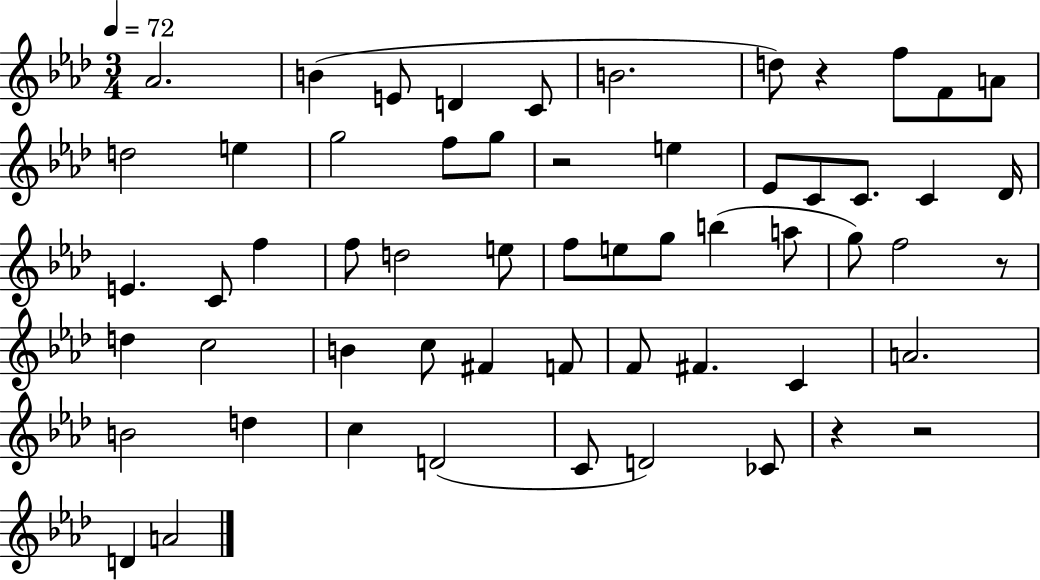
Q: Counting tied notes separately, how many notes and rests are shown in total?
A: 58